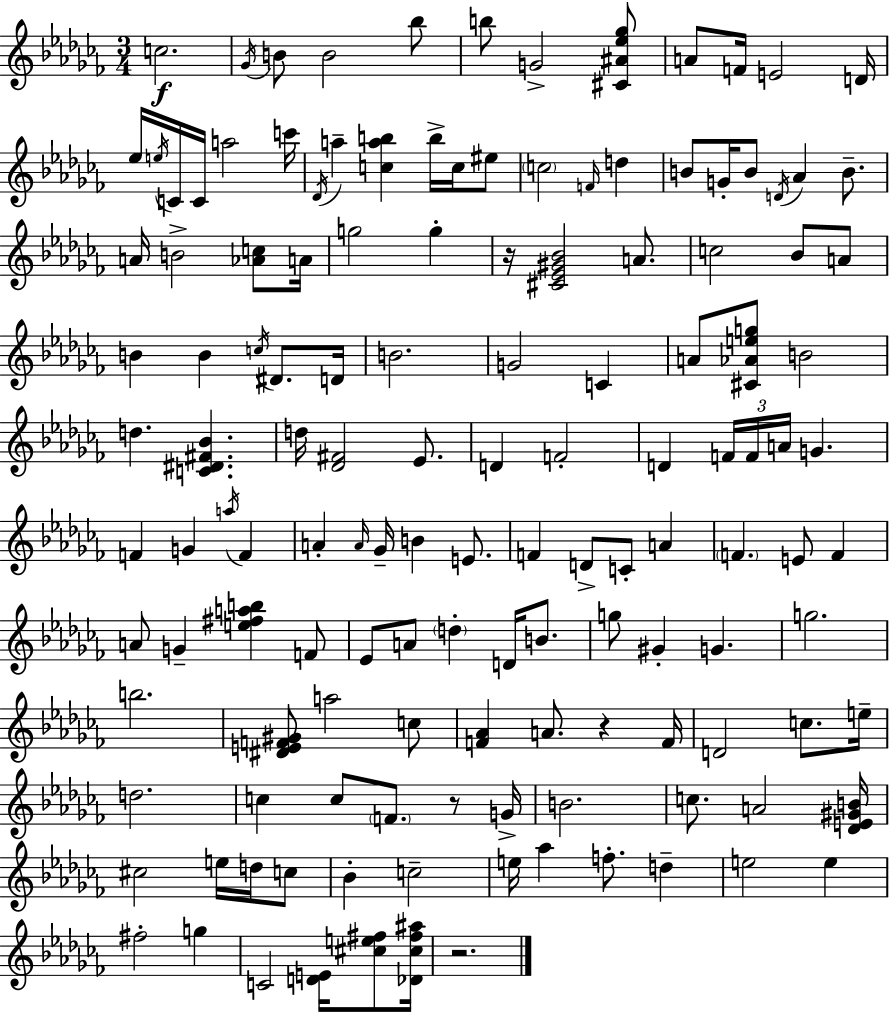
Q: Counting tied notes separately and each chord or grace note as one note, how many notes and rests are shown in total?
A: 137